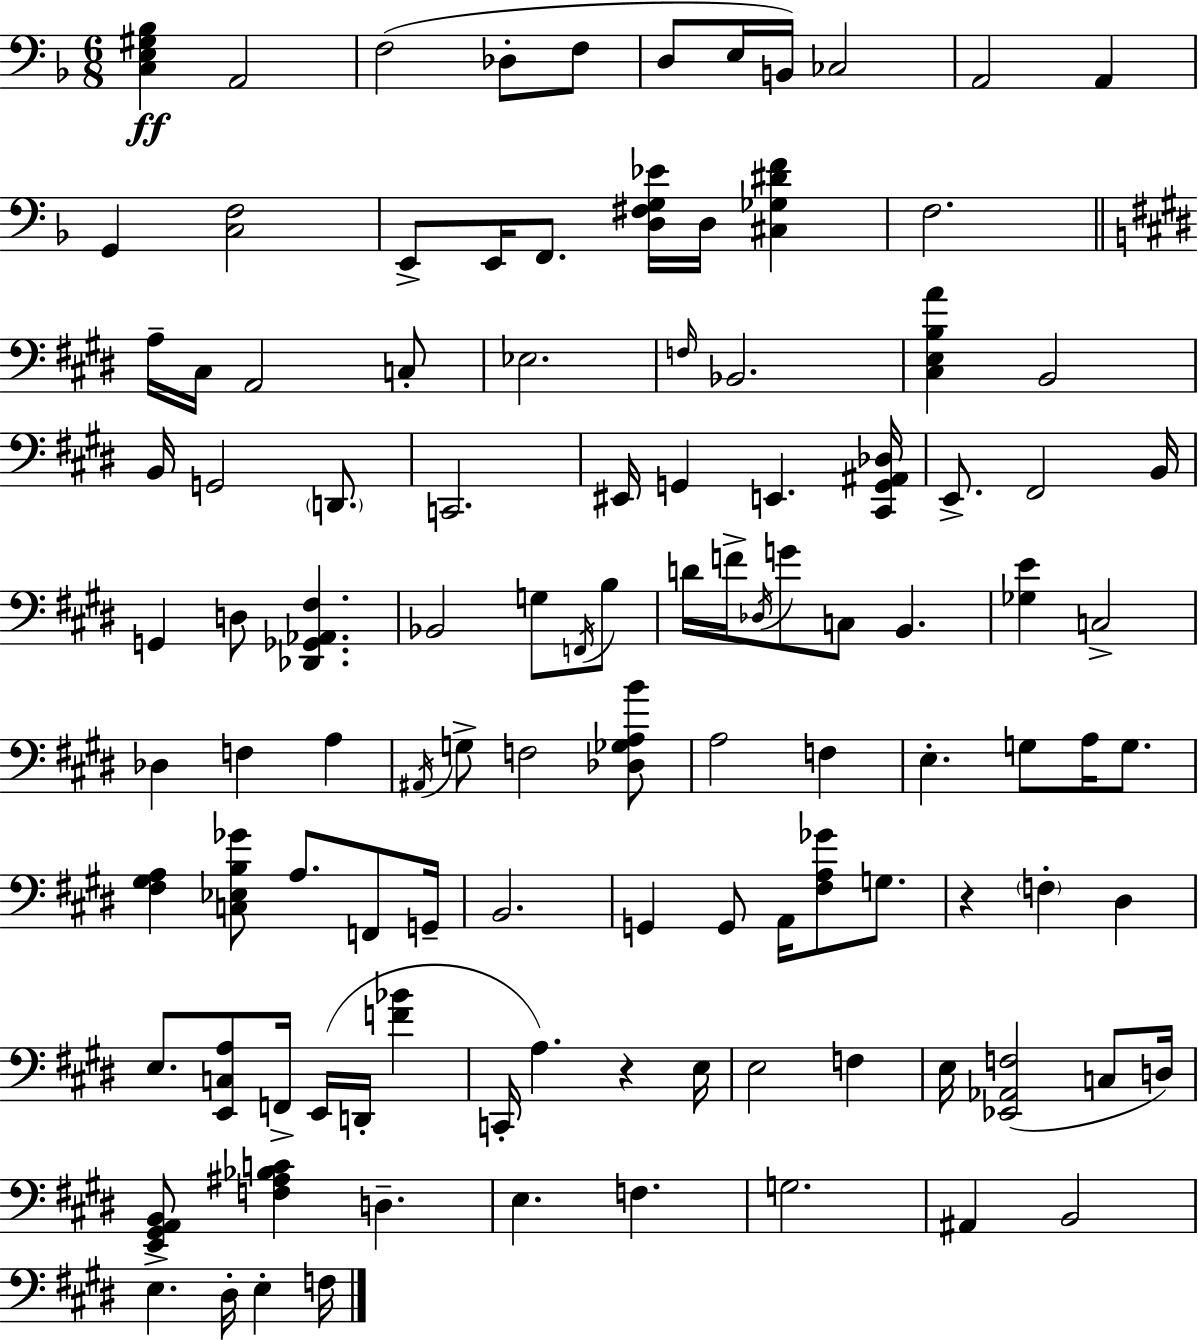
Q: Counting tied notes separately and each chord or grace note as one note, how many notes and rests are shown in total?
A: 110